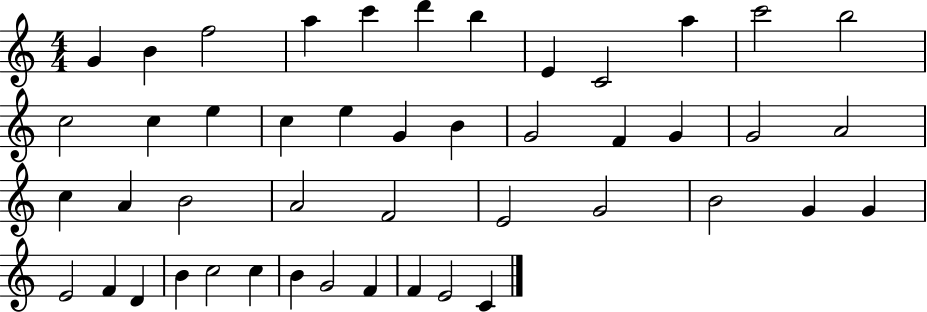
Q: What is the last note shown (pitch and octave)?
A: C4